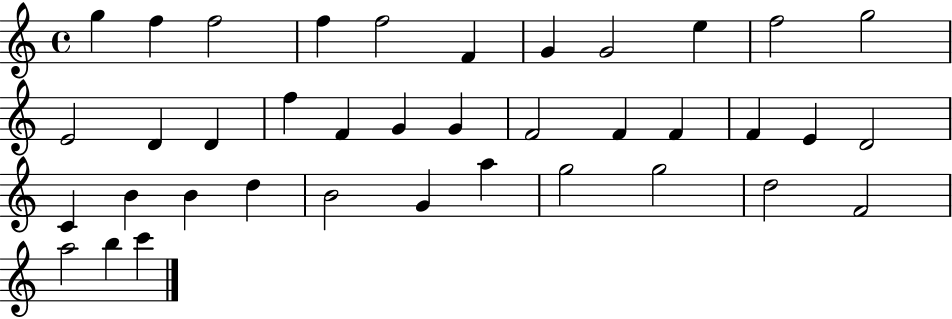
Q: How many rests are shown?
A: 0